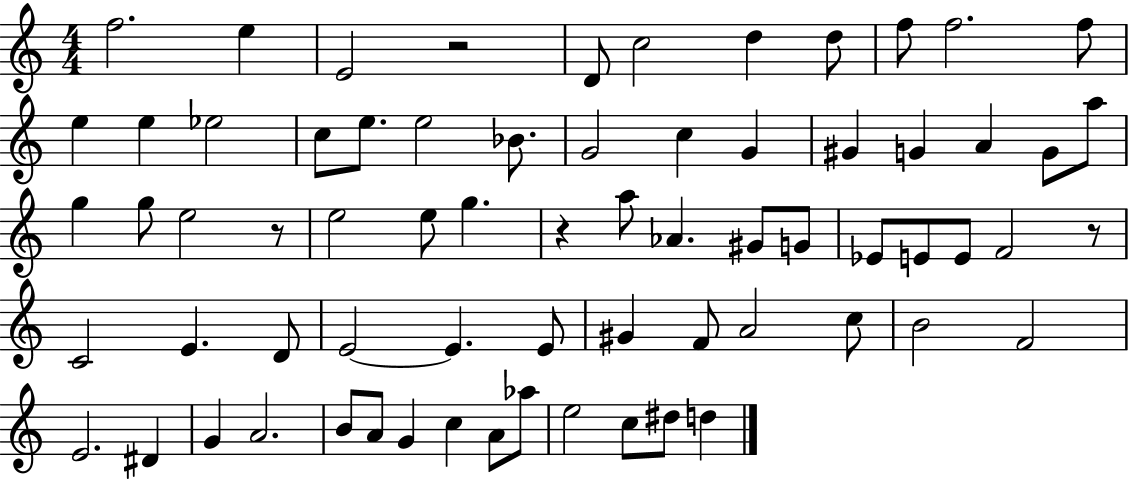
{
  \clef treble
  \numericTimeSignature
  \time 4/4
  \key c \major
  f''2. e''4 | e'2 r2 | d'8 c''2 d''4 d''8 | f''8 f''2. f''8 | \break e''4 e''4 ees''2 | c''8 e''8. e''2 bes'8. | g'2 c''4 g'4 | gis'4 g'4 a'4 g'8 a''8 | \break g''4 g''8 e''2 r8 | e''2 e''8 g''4. | r4 a''8 aes'4. gis'8 g'8 | ees'8 e'8 e'8 f'2 r8 | \break c'2 e'4. d'8 | e'2~ e'4. e'8 | gis'4 f'8 a'2 c''8 | b'2 f'2 | \break e'2. dis'4 | g'4 a'2. | b'8 a'8 g'4 c''4 a'8 aes''8 | e''2 c''8 dis''8 d''4 | \break \bar "|."
}